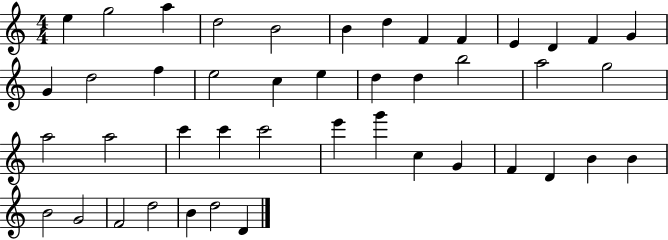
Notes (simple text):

E5/q G5/h A5/q D5/h B4/h B4/q D5/q F4/q F4/q E4/q D4/q F4/q G4/q G4/q D5/h F5/q E5/h C5/q E5/q D5/q D5/q B5/h A5/h G5/h A5/h A5/h C6/q C6/q C6/h E6/q G6/q C5/q G4/q F4/q D4/q B4/q B4/q B4/h G4/h F4/h D5/h B4/q D5/h D4/q